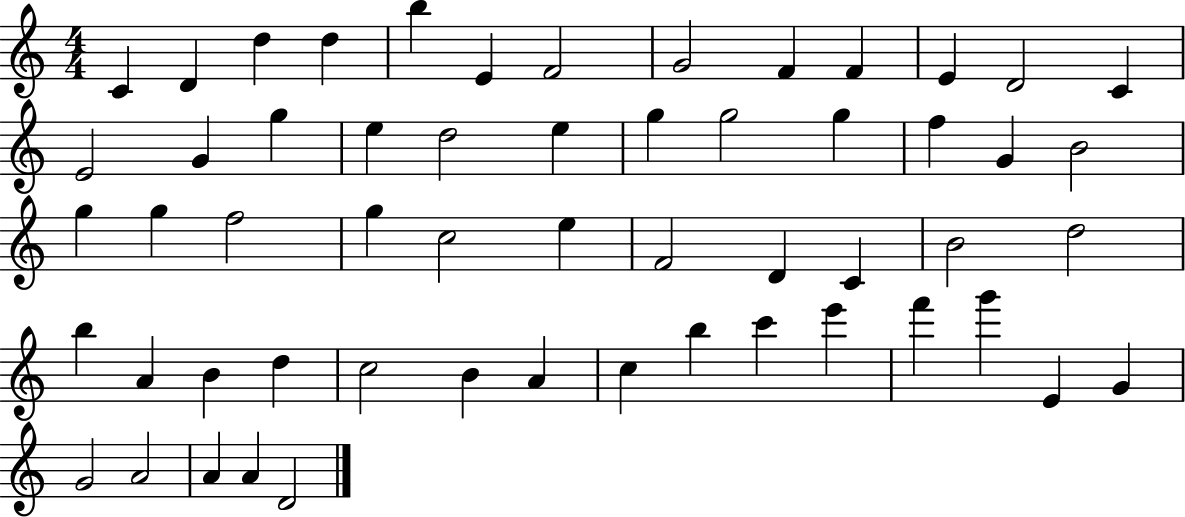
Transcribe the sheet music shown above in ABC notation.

X:1
T:
M:4/4
L:1/8
K:C
C2 D2 d2 d2 | b2 E2 F4 | G4 F2 F2 | E2 D4 C2 |
E4 G2 g2 | e2 d4 e2 | g2 g4 g2 | f2 G2 B4 |
g2 g2 f4 | g2 c4 e2 | F4 D2 C2 | B4 d4 |
b2 A2 B2 d2 | c4 B2 A2 | c2 b2 c'2 e'2 | f'2 g'2 E2 G2 |
G4 A4 | A2 A2 D4 |]